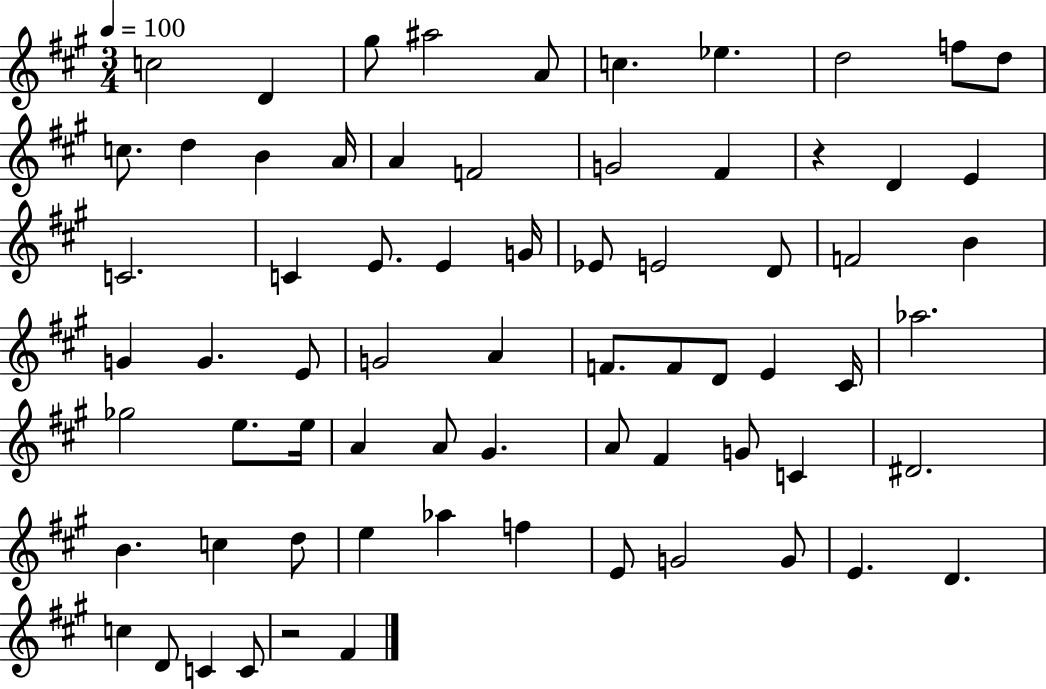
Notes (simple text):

C5/h D4/q G#5/e A#5/h A4/e C5/q. Eb5/q. D5/h F5/e D5/e C5/e. D5/q B4/q A4/s A4/q F4/h G4/h F#4/q R/q D4/q E4/q C4/h. C4/q E4/e. E4/q G4/s Eb4/e E4/h D4/e F4/h B4/q G4/q G4/q. E4/e G4/h A4/q F4/e. F4/e D4/e E4/q C#4/s Ab5/h. Gb5/h E5/e. E5/s A4/q A4/e G#4/q. A4/e F#4/q G4/e C4/q D#4/h. B4/q. C5/q D5/e E5/q Ab5/q F5/q E4/e G4/h G4/e E4/q. D4/q. C5/q D4/e C4/q C4/e R/h F#4/q